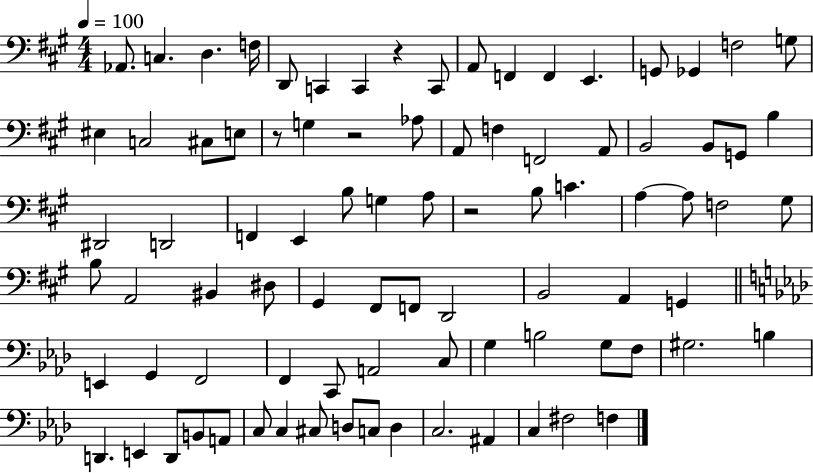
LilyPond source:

{
  \clef bass
  \numericTimeSignature
  \time 4/4
  \key a \major
  \tempo 4 = 100
  aes,8. c4. d4. f16 | d,8 c,4 c,4 r4 c,8 | a,8 f,4 f,4 e,4. | g,8 ges,4 f2 g8 | \break eis4 c2 cis8 e8 | r8 g4 r2 aes8 | a,8 f4 f,2 a,8 | b,2 b,8 g,8 b4 | \break dis,2 d,2 | f,4 e,4 b8 g4 a8 | r2 b8 c'4. | a4~ a8 f2 gis8 | \break b8 a,2 bis,4 dis8 | gis,4 fis,8 f,8 d,2 | b,2 a,4 g,4 | \bar "||" \break \key aes \major e,4 g,4 f,2 | f,4 c,8 a,2 c8 | g4 b2 g8 f8 | gis2. b4 | \break d,4. e,4 d,8 b,8 a,8 | c8 c4 cis8 d8 c8 d4 | c2. ais,4 | c4 fis2 f4 | \break \bar "|."
}